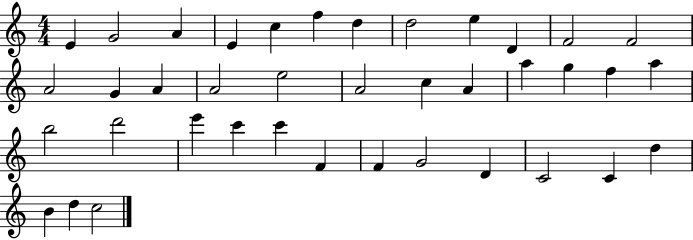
X:1
T:
M:4/4
L:1/8
K:C
E2 G4 A2 | E2 c2 f2 d2 | d4 e2 D2 | F4 F4 |
A4 G2 A2 | A4 e4 | A4 c2 A2 | a2 g2 f2 a2 |
b4 d'4 | e'2 c'2 c'2 F2 | F2 G4 D2 | C4 C2 d2 |
B2 d2 c4 |]